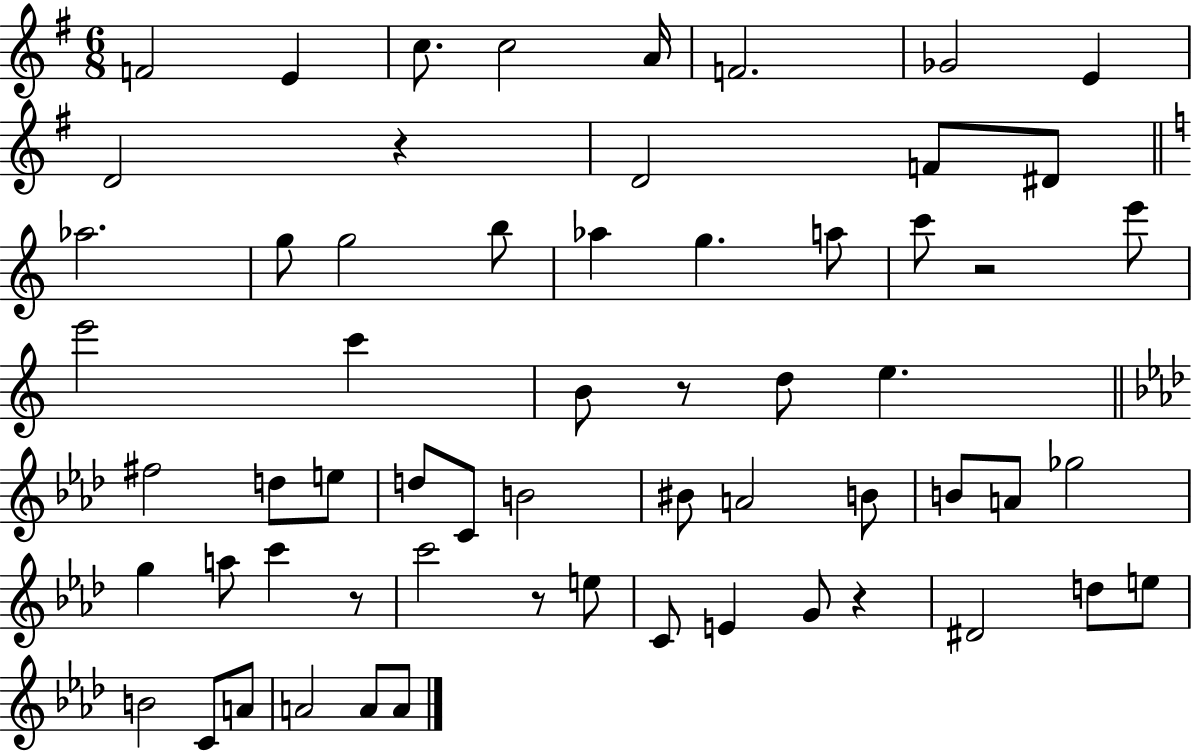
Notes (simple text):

F4/h E4/q C5/e. C5/h A4/s F4/h. Gb4/h E4/q D4/h R/q D4/h F4/e D#4/e Ab5/h. G5/e G5/h B5/e Ab5/q G5/q. A5/e C6/e R/h E6/e E6/h C6/q B4/e R/e D5/e E5/q. F#5/h D5/e E5/e D5/e C4/e B4/h B#4/e A4/h B4/e B4/e A4/e Gb5/h G5/q A5/e C6/q R/e C6/h R/e E5/e C4/e E4/q G4/e R/q D#4/h D5/e E5/e B4/h C4/e A4/e A4/h A4/e A4/e